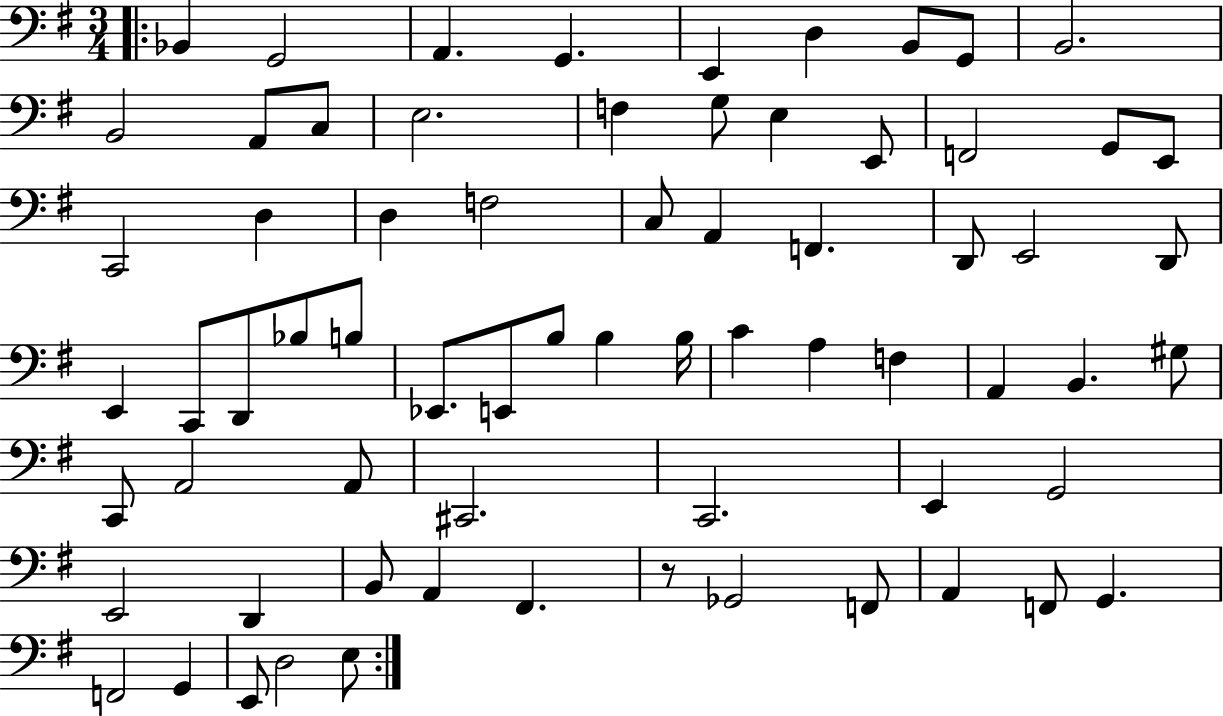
Bb2/q G2/h A2/q. G2/q. E2/q D3/q B2/e G2/e B2/h. B2/h A2/e C3/e E3/h. F3/q G3/e E3/q E2/e F2/h G2/e E2/e C2/h D3/q D3/q F3/h C3/e A2/q F2/q. D2/e E2/h D2/e E2/q C2/e D2/e Bb3/e B3/e Eb2/e. E2/e B3/e B3/q B3/s C4/q A3/q F3/q A2/q B2/q. G#3/e C2/e A2/h A2/e C#2/h. C2/h. E2/q G2/h E2/h D2/q B2/e A2/q F#2/q. R/e Gb2/h F2/e A2/q F2/e G2/q. F2/h G2/q E2/e D3/h E3/e